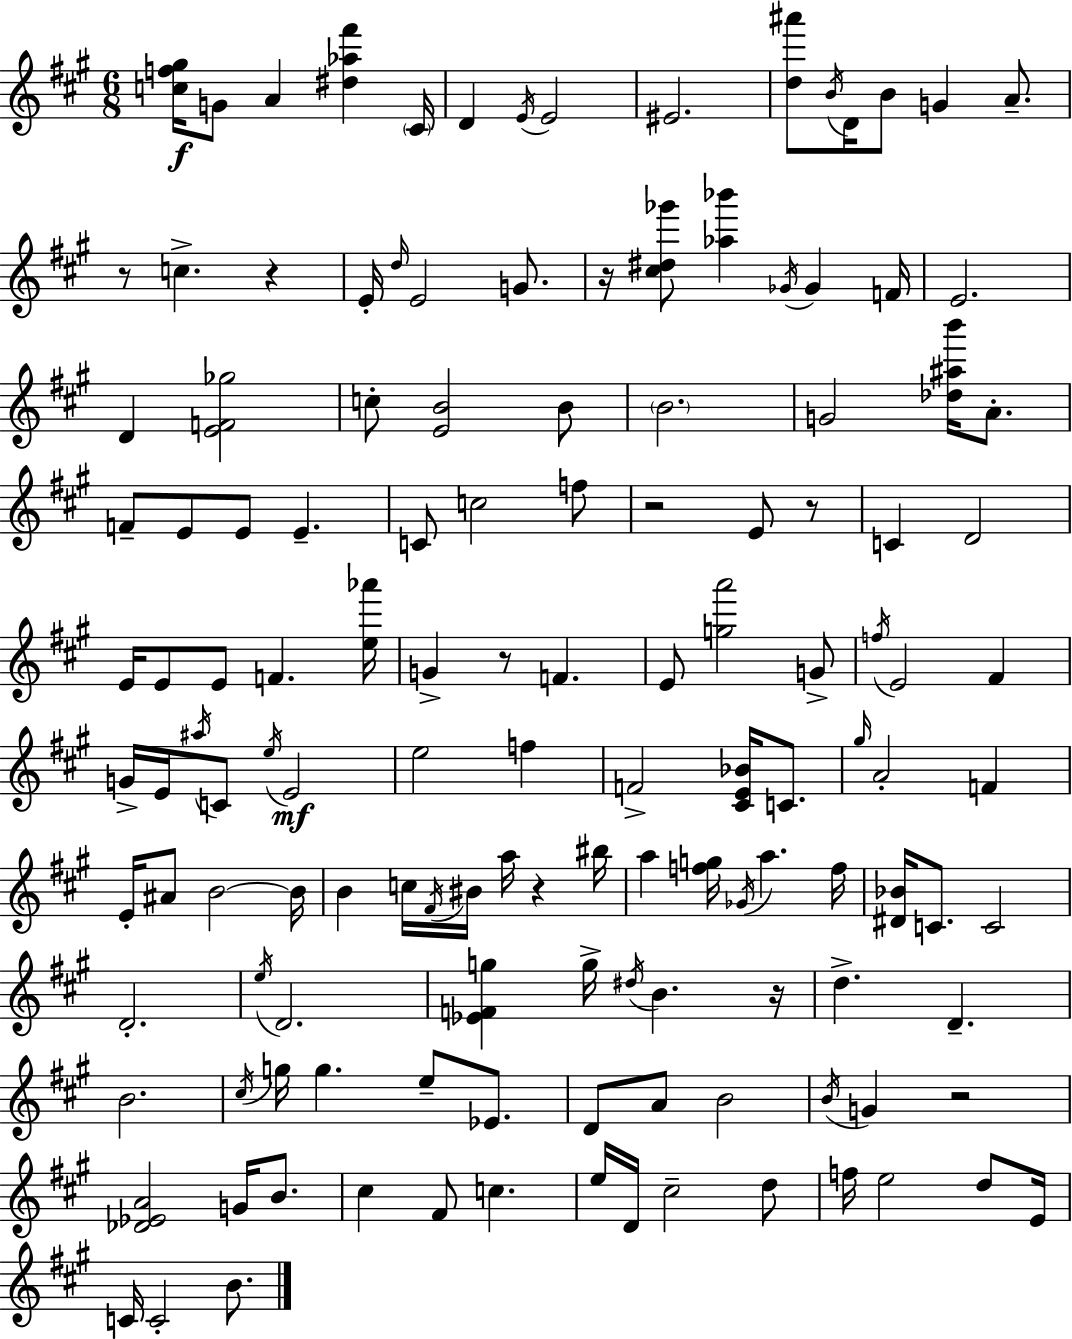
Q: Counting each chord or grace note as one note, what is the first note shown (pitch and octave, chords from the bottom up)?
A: [C5,F5,G#5]